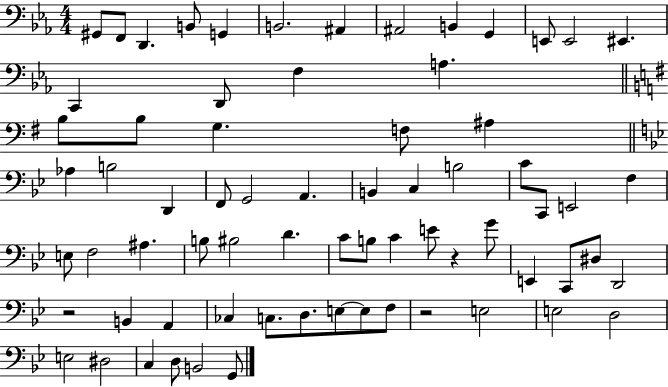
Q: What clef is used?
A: bass